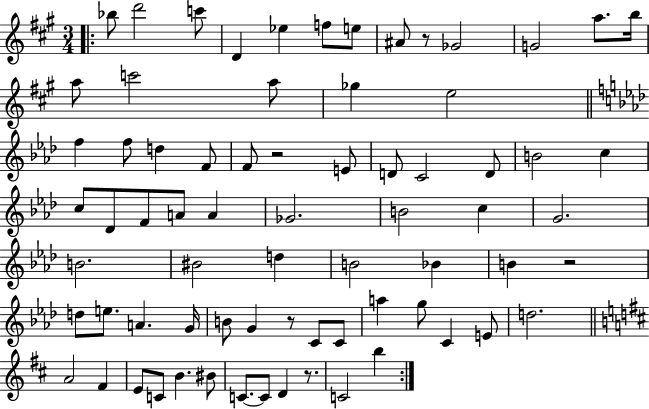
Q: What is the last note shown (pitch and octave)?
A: B5